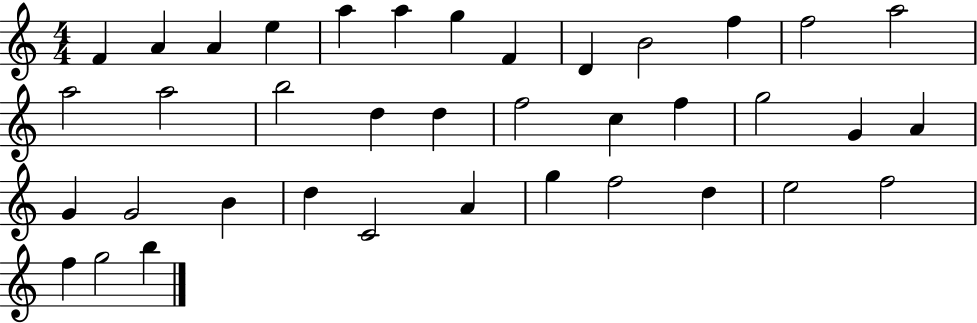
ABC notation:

X:1
T:
M:4/4
L:1/8
K:C
F2 A2 A2 e2 | a2 a2 g2 F2 | D2 B4 f2 | f4 a4 |
a4 a4 | b4 d2 d2 | f4 c2 f2 | g4 G2 A2 |
G2 G4 B2 | d2 C4 A2 | g2 f4 d2 | e4 f4 |
f2 g4 b2 |]